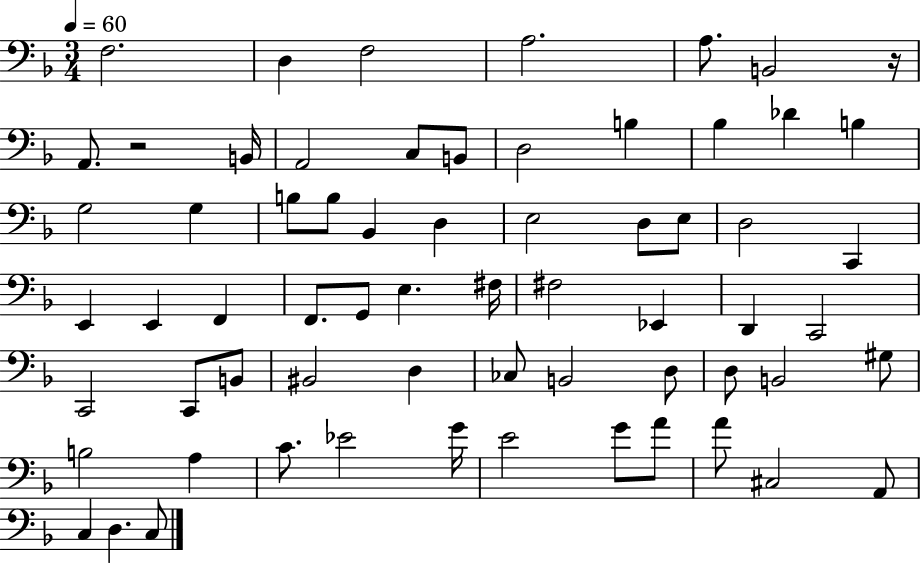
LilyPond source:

{
  \clef bass
  \numericTimeSignature
  \time 3/4
  \key f \major
  \tempo 4 = 60
  f2. | d4 f2 | a2. | a8. b,2 r16 | \break a,8. r2 b,16 | a,2 c8 b,8 | d2 b4 | bes4 des'4 b4 | \break g2 g4 | b8 b8 bes,4 d4 | e2 d8 e8 | d2 c,4 | \break e,4 e,4 f,4 | f,8. g,8 e4. fis16 | fis2 ees,4 | d,4 c,2 | \break c,2 c,8 b,8 | bis,2 d4 | ces8 b,2 d8 | d8 b,2 gis8 | \break b2 a4 | c'8. ees'2 g'16 | e'2 g'8 a'8 | a'8 cis2 a,8 | \break c4 d4. c8 | \bar "|."
}